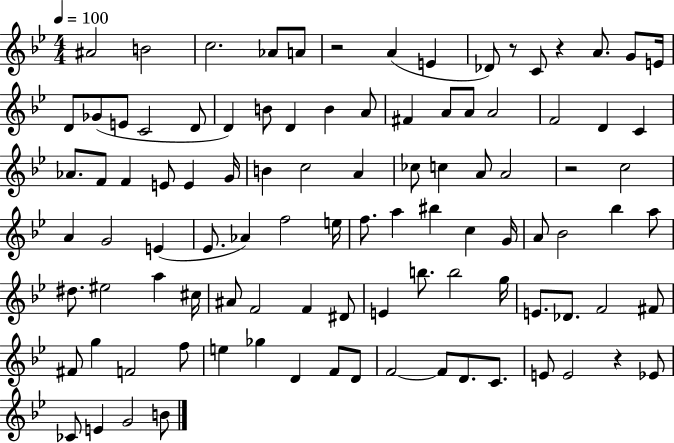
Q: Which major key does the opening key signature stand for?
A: Bb major